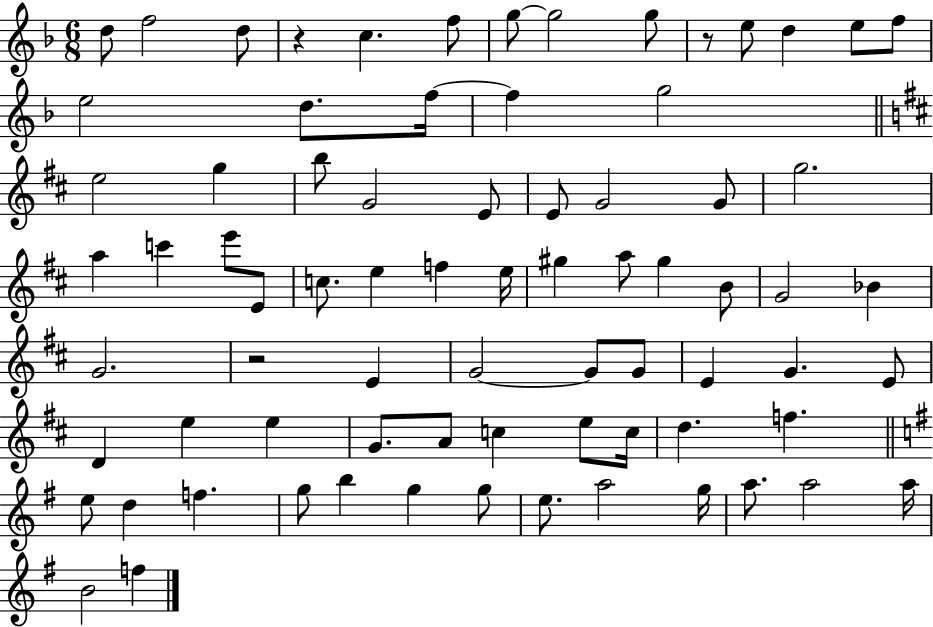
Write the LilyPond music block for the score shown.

{
  \clef treble
  \numericTimeSignature
  \time 6/8
  \key f \major
  d''8 f''2 d''8 | r4 c''4. f''8 | g''8~ g''2 g''8 | r8 e''8 d''4 e''8 f''8 | \break e''2 d''8. f''16~ | f''4 g''2 | \bar "||" \break \key d \major e''2 g''4 | b''8 g'2 e'8 | e'8 g'2 g'8 | g''2. | \break a''4 c'''4 e'''8 e'8 | c''8. e''4 f''4 e''16 | gis''4 a''8 gis''4 b'8 | g'2 bes'4 | \break g'2. | r2 e'4 | g'2~ g'8 g'8 | e'4 g'4. e'8 | \break d'4 e''4 e''4 | g'8. a'8 c''4 e''8 c''16 | d''4. f''4. | \bar "||" \break \key g \major e''8 d''4 f''4. | g''8 b''4 g''4 g''8 | e''8. a''2 g''16 | a''8. a''2 a''16 | \break b'2 f''4 | \bar "|."
}